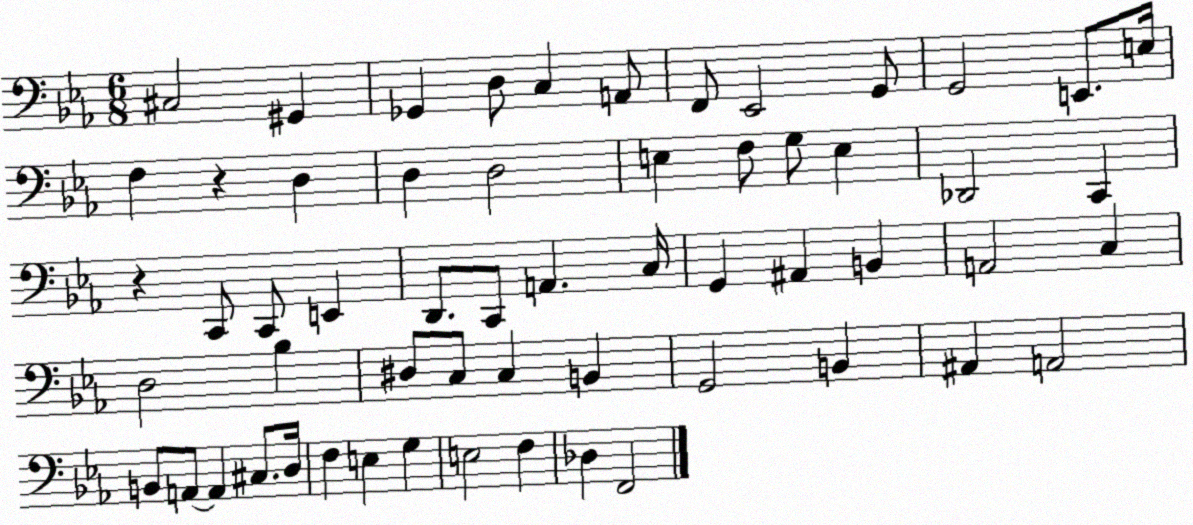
X:1
T:
M:6/8
L:1/8
K:Eb clef=bass
^C,4 ^G,,2 | _G,,2 D, C,2 =A,, | F,, E,,4 G,, | G,,4 =E,,3/2 =E,/2 |
F,2 z2 D,2 | D,2 D,4 | =E,2 F, G, =E,2 | _D,,4 C,,2 |
z2 C,, C,, =E,,2 | D,,3/2 C,, =A,,3 C,/2 | G,,2 ^A,,2 =B,,2 | =A,,4 C,2 |
D,4 B,2 | ^D, C, C,2 =B,,2 | G,,4 =B,,2 | ^A,,2 =A,,4 |
=B,, =A,,- =A,,2 ^C,3/2 D,/2 | F,2 =E,2 G,2 | =E,4 F,2 | _D,2 F,,4 |]